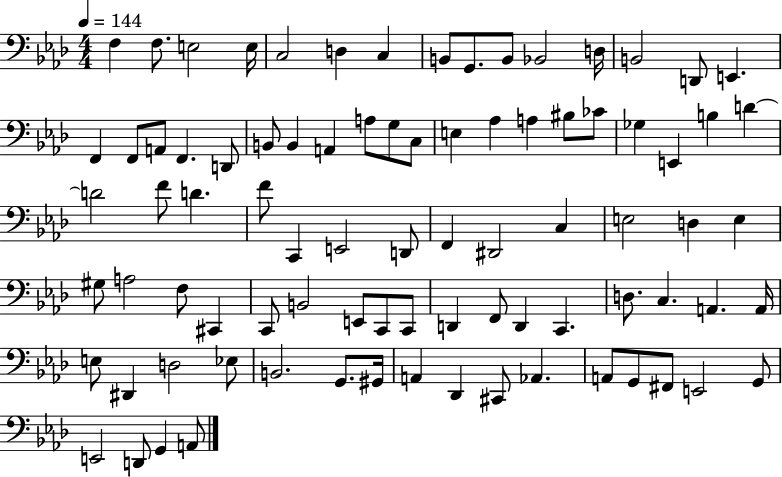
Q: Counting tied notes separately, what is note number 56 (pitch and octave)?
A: C2